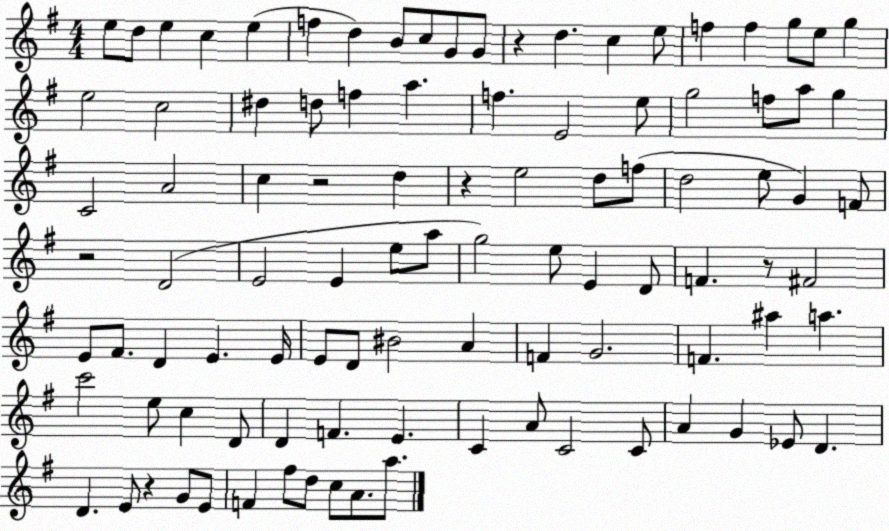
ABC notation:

X:1
T:
M:4/4
L:1/8
K:G
e d e2 c2 (e2 | =f2 d2) B c G G | z2 d3 c2 e | =f2 =f2 g e g2 |
e4 c4 | ^d2 =d =f2 a3 | =f3 E4 e | g4 =f a g2 |
C4 A4 | c2 z4 d2 | z2 e4 d (=f | d4 e G2) =F |
z4 (D4 | E4 E2 e a | g4) e E2 D | =F3 z ^F4 |
E F3/2 D2 E3 E/2 | E D ^B4 A2 | =F2 G6 | =F3 ^a2 =a3 |
c'4 e c2 D | D2 =F3 E3 | C2 A C4 C | A2 G2 _E D3 |
D3 E z2 G E | =F2 ^f d c A3/2 a3/2 |]